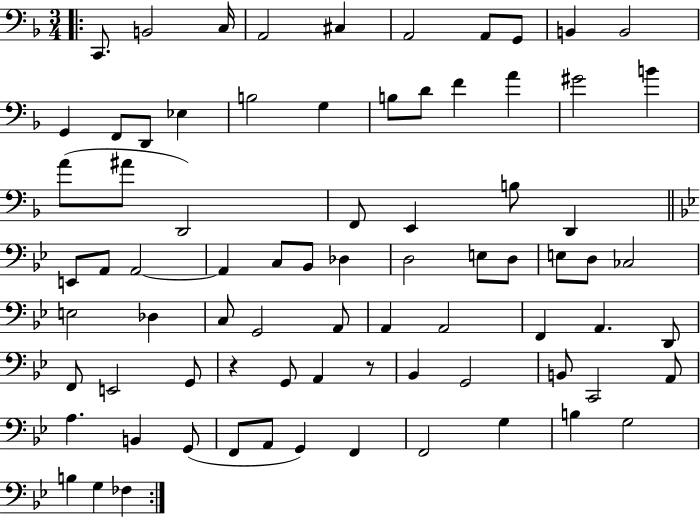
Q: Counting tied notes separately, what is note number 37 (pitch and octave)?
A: D3